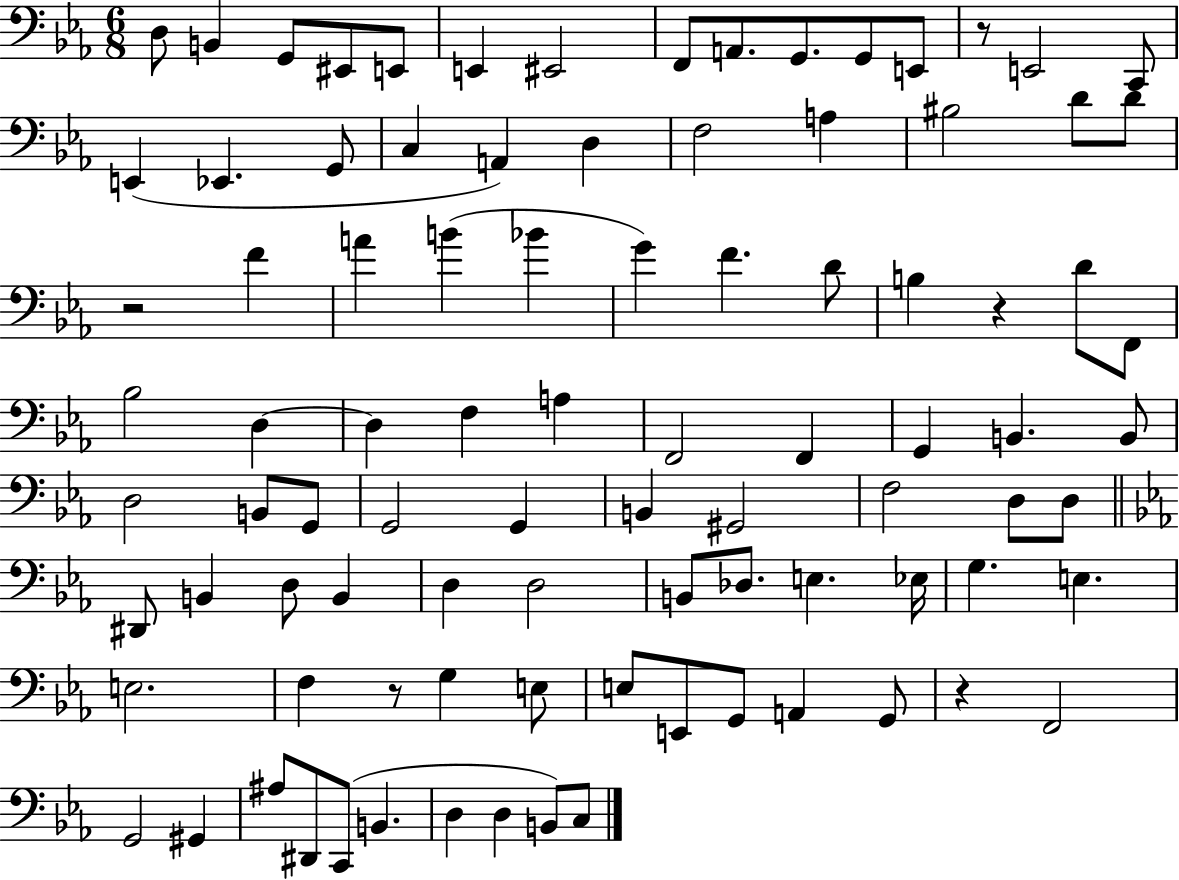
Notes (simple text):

D3/e B2/q G2/e E#2/e E2/e E2/q E#2/h F2/e A2/e. G2/e. G2/e E2/e R/e E2/h C2/e E2/q Eb2/q. G2/e C3/q A2/q D3/q F3/h A3/q B#3/h D4/e D4/e R/h F4/q A4/q B4/q Bb4/q G4/q F4/q. D4/e B3/q R/q D4/e F2/e Bb3/h D3/q D3/q F3/q A3/q F2/h F2/q G2/q B2/q. B2/e D3/h B2/e G2/e G2/h G2/q B2/q G#2/h F3/h D3/e D3/e D#2/e B2/q D3/e B2/q D3/q D3/h B2/e Db3/e. E3/q. Eb3/s G3/q. E3/q. E3/h. F3/q R/e G3/q E3/e E3/e E2/e G2/e A2/q G2/e R/q F2/h G2/h G#2/q A#3/e D#2/e C2/e B2/q. D3/q D3/q B2/e C3/e